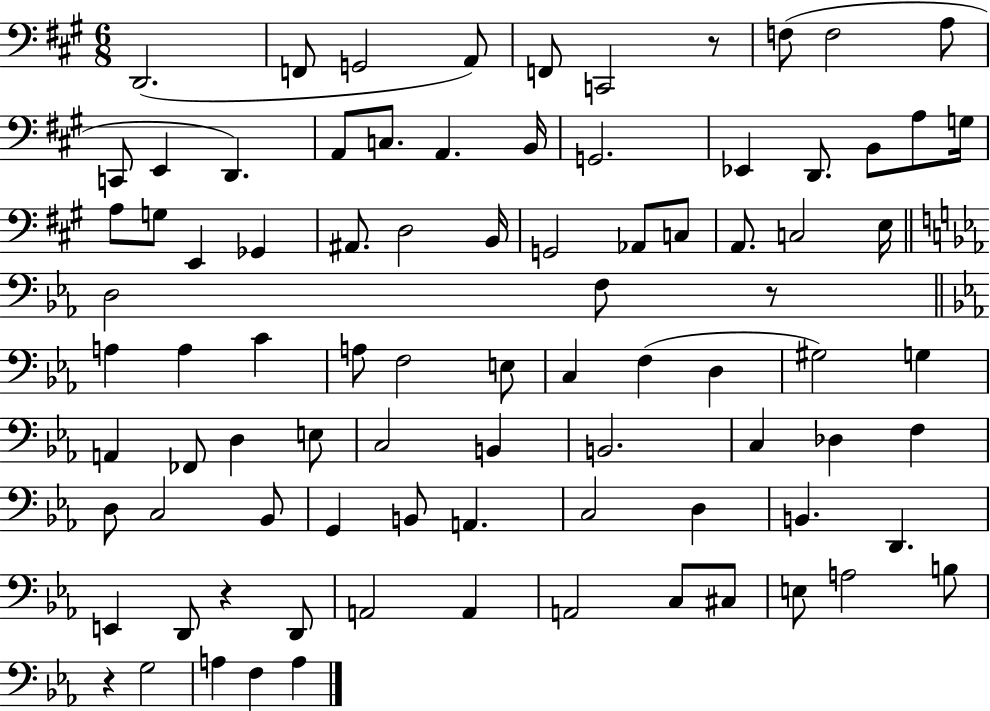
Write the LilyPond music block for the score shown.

{
  \clef bass
  \numericTimeSignature
  \time 6/8
  \key a \major
  d,2.( | f,8 g,2 a,8) | f,8 c,2 r8 | f8( f2 a8 | \break c,8 e,4 d,4.) | a,8 c8. a,4. b,16 | g,2. | ees,4 d,8. b,8 a8 g16 | \break a8 g8 e,4 ges,4 | ais,8. d2 b,16 | g,2 aes,8 c8 | a,8. c2 e16 | \break \bar "||" \break \key ees \major d2 f8 r8 | \bar "||" \break \key c \minor a4 a4 c'4 | a8 f2 e8 | c4 f4( d4 | gis2) g4 | \break a,4 fes,8 d4 e8 | c2 b,4 | b,2. | c4 des4 f4 | \break d8 c2 bes,8 | g,4 b,8 a,4. | c2 d4 | b,4. d,4. | \break e,4 d,8 r4 d,8 | a,2 a,4 | a,2 c8 cis8 | e8 a2 b8 | \break r4 g2 | a4 f4 a4 | \bar "|."
}